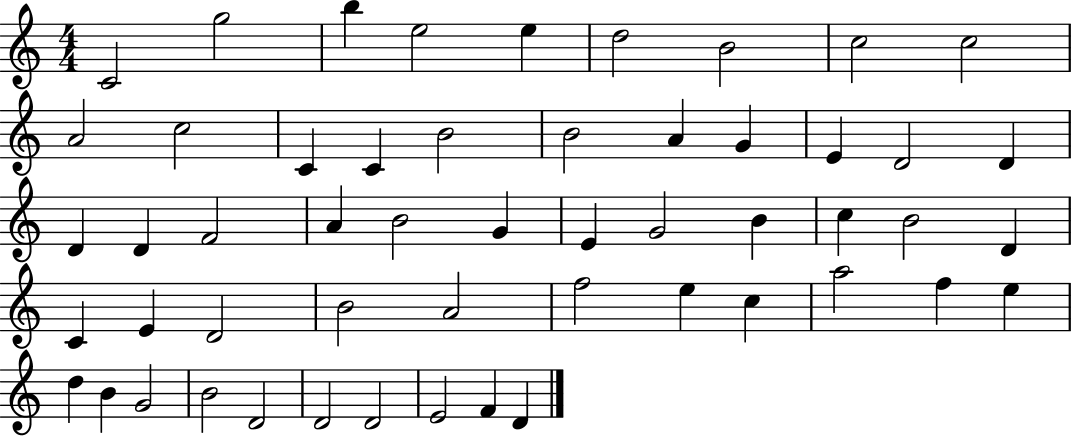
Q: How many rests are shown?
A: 0